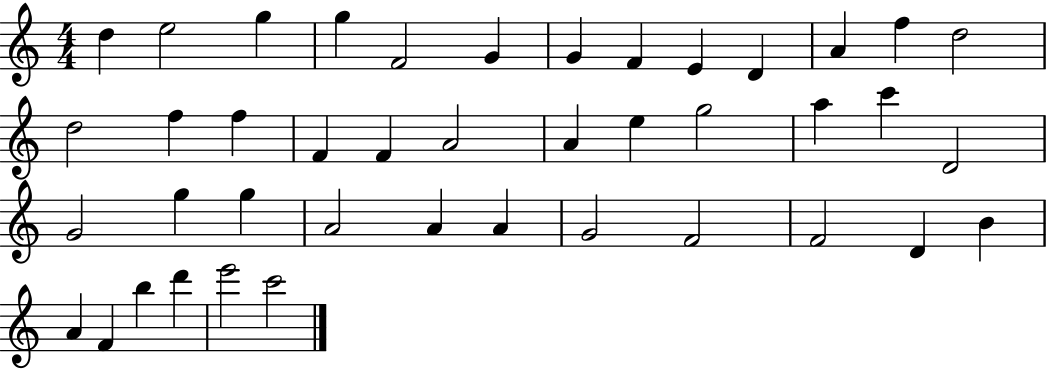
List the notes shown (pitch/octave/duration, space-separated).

D5/q E5/h G5/q G5/q F4/h G4/q G4/q F4/q E4/q D4/q A4/q F5/q D5/h D5/h F5/q F5/q F4/q F4/q A4/h A4/q E5/q G5/h A5/q C6/q D4/h G4/h G5/q G5/q A4/h A4/q A4/q G4/h F4/h F4/h D4/q B4/q A4/q F4/q B5/q D6/q E6/h C6/h